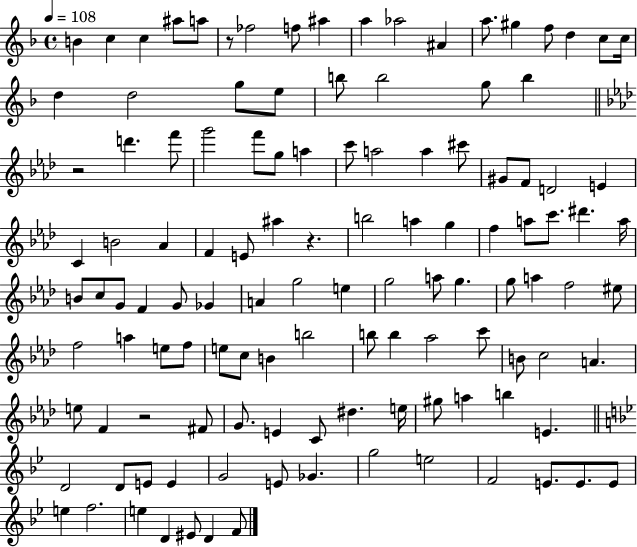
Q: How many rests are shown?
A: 4